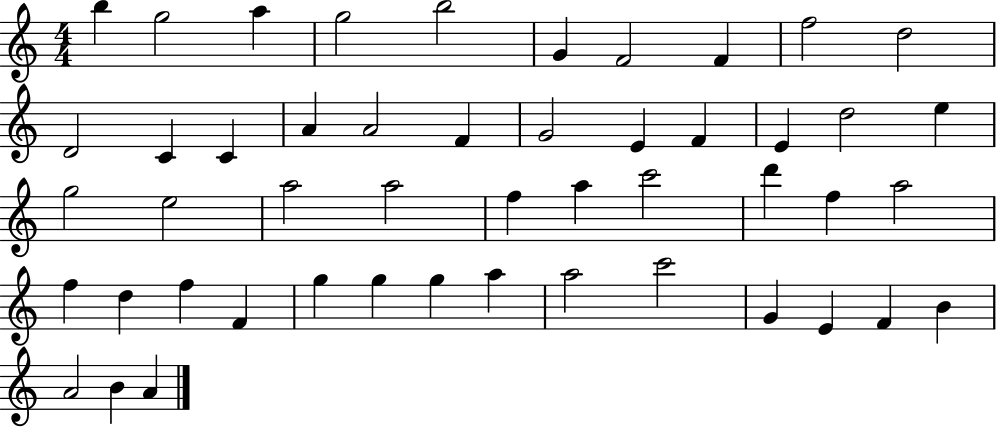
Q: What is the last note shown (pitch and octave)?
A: A4